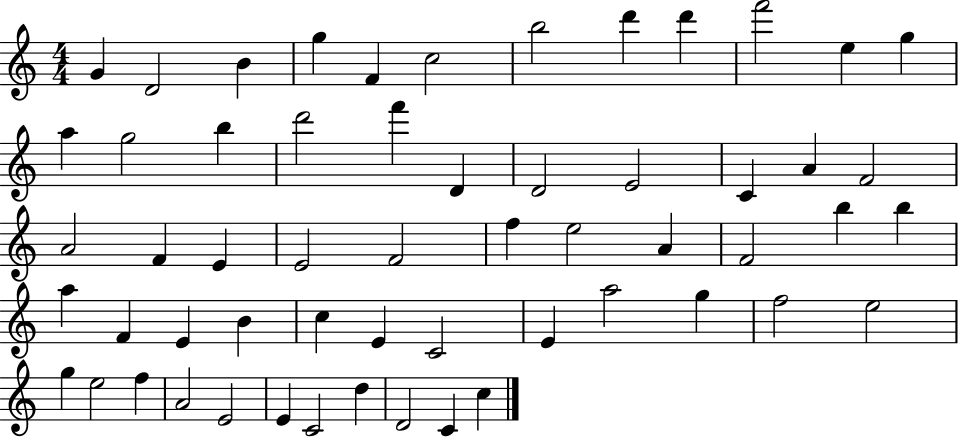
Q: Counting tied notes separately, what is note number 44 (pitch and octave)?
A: G5